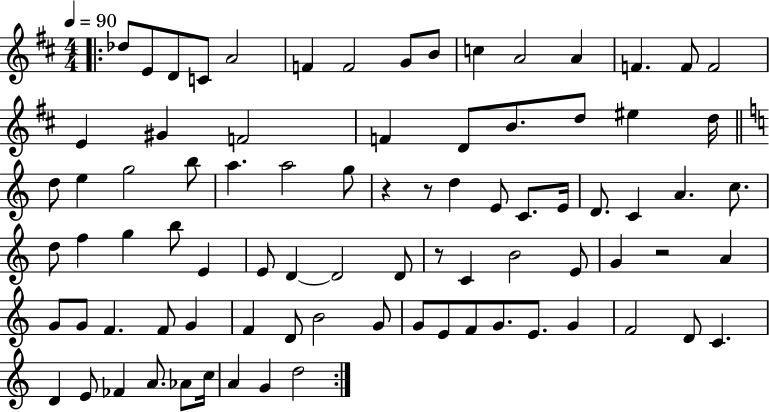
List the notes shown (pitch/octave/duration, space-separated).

Db5/e E4/e D4/e C4/e A4/h F4/q F4/h G4/e B4/e C5/q A4/h A4/q F4/q. F4/e F4/h E4/q G#4/q F4/h F4/q D4/e B4/e. D5/e E#5/q D5/s D5/e E5/q G5/h B5/e A5/q. A5/h G5/e R/q R/e D5/q E4/e C4/e. E4/s D4/e. C4/q A4/q. C5/e. D5/e F5/q G5/q B5/e E4/q E4/e D4/q D4/h D4/e R/e C4/q B4/h E4/e G4/q R/h A4/q G4/e G4/e F4/q. F4/e G4/q F4/q D4/e B4/h G4/e G4/e E4/e F4/e G4/e. E4/e. G4/q F4/h D4/e C4/q. D4/q E4/e Fb4/q A4/e. Ab4/e C5/s A4/q G4/q D5/h